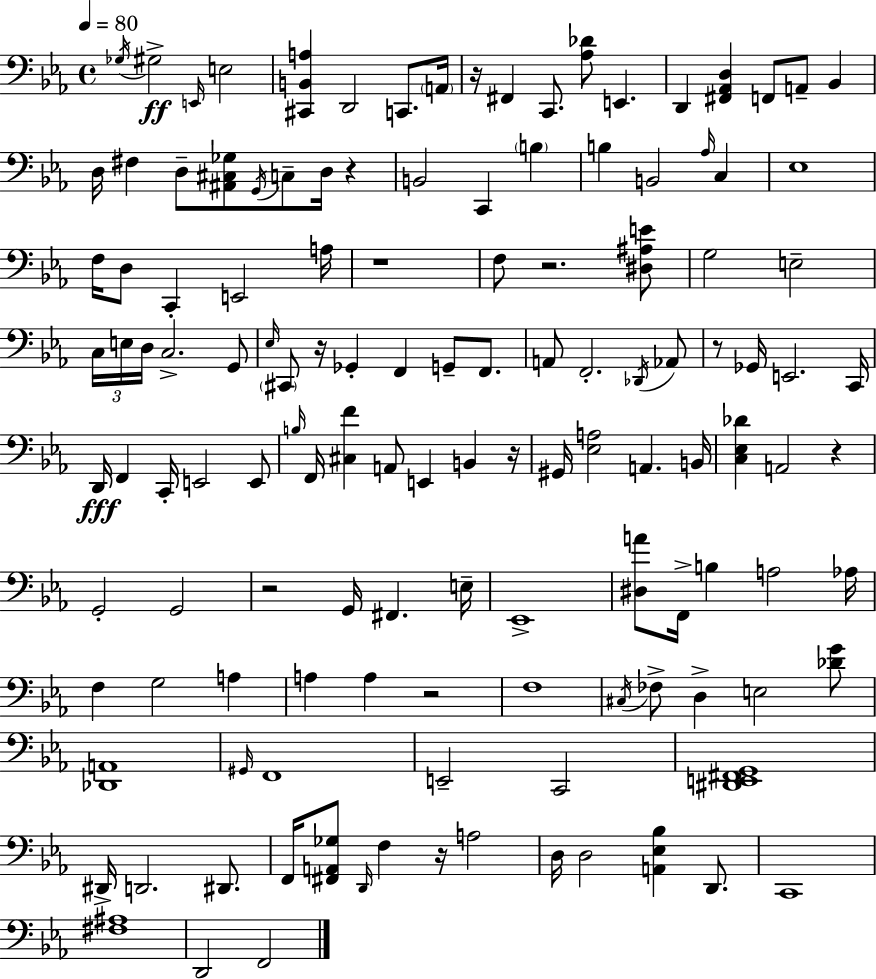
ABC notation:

X:1
T:
M:C
L:1/8
Q:1/4=80
K:Cm clef=bass
{/_G,/2} !ff!!accent!^G,4 {=E,,/2} =E,4 | [^C,,=B,,=A,]2 D,,4 =C,,3/2 =A,,/2 | z/2 ^F,,2 C,,3/2 [A,_D] =E,,3 | D,,2 [^F,,A,,D,]2 =F,, !tenuto!=A,, B,,2 |
D,/2 ^F,2 !tenuto!D, [^A,,^C,_G,] {/=G,,/2} !tenuto!=C, D,/2 z2 | =B,,4 C,,2 =B,2 | =B,2 =B,,4 {A,/2} C,2 | E,8 |
F,/2 D, .C,,2 =E,,4 =A,/2 | z8 | F, z6 [^D,^A,=E] | G,4 !tenuto!=E,4 |
(3C,/2 =E,/2 D,/2 !accent!C,6 G,, | {E,/2} ^C,, z/2 ._G,,2 F,,2 !tenuto!=G,, F,,3/2 | =A,, .F,,6 {/_D,,/2} _A,, | z _G,,/2 =E,,6 C,,/2 |
!fff!D,,/2 F,,2 .C,,/2 =E,,4 =E,, | {=B,/2} F,,/2 [^C,F]2 =A,, =E,,2 =B,,2 z/2 | ^G,,/2 [E,=A,]4 =A,,3 =B,,/2 | [C,E,_D]2 =A,,4 z2 |
.G,,4 G,,4 | z4 G,,/2 ^F,,3 !tenuto!=E,/2 | !accent!E,,8 | [^D,=A] !accent!F,,/2 =B,2 =A,4 _A,/2 |
F,2 G,4 =A,2 | =A,2 =A,2 z4 | F,8 | {/^C,/2} !accent!_F, !accent!D,2 =E,4 [_DG] |
[_D,,=A,,]8 | {^G,,/2} F,,8 | !tenuto!=E,,4 C,,4 | [^D,,=E,,^F,,G,,]8 |
!accent!^D,,/2 =D,,6 ^D,,3/2 | F,,/2 [^F,,=A,,_G,] {D,,/2} =F,2 z/2 =A,4 | D,/2 D,4 [=A,,E,B,]2 D,,3/2 | C,,8 |
[^F,^A,]8 | D,,4 F,,4 |]